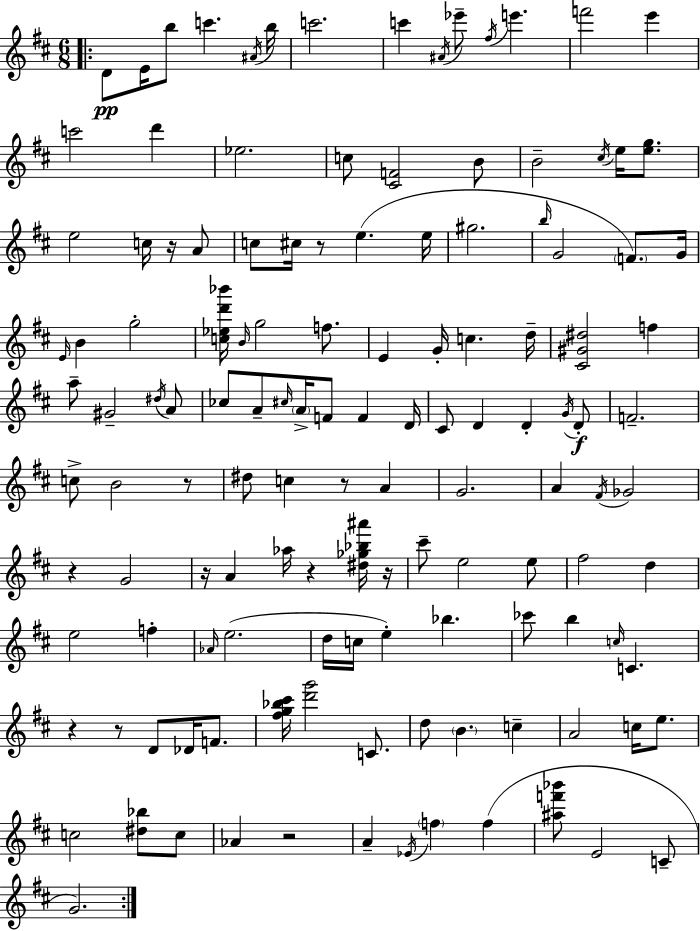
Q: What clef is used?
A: treble